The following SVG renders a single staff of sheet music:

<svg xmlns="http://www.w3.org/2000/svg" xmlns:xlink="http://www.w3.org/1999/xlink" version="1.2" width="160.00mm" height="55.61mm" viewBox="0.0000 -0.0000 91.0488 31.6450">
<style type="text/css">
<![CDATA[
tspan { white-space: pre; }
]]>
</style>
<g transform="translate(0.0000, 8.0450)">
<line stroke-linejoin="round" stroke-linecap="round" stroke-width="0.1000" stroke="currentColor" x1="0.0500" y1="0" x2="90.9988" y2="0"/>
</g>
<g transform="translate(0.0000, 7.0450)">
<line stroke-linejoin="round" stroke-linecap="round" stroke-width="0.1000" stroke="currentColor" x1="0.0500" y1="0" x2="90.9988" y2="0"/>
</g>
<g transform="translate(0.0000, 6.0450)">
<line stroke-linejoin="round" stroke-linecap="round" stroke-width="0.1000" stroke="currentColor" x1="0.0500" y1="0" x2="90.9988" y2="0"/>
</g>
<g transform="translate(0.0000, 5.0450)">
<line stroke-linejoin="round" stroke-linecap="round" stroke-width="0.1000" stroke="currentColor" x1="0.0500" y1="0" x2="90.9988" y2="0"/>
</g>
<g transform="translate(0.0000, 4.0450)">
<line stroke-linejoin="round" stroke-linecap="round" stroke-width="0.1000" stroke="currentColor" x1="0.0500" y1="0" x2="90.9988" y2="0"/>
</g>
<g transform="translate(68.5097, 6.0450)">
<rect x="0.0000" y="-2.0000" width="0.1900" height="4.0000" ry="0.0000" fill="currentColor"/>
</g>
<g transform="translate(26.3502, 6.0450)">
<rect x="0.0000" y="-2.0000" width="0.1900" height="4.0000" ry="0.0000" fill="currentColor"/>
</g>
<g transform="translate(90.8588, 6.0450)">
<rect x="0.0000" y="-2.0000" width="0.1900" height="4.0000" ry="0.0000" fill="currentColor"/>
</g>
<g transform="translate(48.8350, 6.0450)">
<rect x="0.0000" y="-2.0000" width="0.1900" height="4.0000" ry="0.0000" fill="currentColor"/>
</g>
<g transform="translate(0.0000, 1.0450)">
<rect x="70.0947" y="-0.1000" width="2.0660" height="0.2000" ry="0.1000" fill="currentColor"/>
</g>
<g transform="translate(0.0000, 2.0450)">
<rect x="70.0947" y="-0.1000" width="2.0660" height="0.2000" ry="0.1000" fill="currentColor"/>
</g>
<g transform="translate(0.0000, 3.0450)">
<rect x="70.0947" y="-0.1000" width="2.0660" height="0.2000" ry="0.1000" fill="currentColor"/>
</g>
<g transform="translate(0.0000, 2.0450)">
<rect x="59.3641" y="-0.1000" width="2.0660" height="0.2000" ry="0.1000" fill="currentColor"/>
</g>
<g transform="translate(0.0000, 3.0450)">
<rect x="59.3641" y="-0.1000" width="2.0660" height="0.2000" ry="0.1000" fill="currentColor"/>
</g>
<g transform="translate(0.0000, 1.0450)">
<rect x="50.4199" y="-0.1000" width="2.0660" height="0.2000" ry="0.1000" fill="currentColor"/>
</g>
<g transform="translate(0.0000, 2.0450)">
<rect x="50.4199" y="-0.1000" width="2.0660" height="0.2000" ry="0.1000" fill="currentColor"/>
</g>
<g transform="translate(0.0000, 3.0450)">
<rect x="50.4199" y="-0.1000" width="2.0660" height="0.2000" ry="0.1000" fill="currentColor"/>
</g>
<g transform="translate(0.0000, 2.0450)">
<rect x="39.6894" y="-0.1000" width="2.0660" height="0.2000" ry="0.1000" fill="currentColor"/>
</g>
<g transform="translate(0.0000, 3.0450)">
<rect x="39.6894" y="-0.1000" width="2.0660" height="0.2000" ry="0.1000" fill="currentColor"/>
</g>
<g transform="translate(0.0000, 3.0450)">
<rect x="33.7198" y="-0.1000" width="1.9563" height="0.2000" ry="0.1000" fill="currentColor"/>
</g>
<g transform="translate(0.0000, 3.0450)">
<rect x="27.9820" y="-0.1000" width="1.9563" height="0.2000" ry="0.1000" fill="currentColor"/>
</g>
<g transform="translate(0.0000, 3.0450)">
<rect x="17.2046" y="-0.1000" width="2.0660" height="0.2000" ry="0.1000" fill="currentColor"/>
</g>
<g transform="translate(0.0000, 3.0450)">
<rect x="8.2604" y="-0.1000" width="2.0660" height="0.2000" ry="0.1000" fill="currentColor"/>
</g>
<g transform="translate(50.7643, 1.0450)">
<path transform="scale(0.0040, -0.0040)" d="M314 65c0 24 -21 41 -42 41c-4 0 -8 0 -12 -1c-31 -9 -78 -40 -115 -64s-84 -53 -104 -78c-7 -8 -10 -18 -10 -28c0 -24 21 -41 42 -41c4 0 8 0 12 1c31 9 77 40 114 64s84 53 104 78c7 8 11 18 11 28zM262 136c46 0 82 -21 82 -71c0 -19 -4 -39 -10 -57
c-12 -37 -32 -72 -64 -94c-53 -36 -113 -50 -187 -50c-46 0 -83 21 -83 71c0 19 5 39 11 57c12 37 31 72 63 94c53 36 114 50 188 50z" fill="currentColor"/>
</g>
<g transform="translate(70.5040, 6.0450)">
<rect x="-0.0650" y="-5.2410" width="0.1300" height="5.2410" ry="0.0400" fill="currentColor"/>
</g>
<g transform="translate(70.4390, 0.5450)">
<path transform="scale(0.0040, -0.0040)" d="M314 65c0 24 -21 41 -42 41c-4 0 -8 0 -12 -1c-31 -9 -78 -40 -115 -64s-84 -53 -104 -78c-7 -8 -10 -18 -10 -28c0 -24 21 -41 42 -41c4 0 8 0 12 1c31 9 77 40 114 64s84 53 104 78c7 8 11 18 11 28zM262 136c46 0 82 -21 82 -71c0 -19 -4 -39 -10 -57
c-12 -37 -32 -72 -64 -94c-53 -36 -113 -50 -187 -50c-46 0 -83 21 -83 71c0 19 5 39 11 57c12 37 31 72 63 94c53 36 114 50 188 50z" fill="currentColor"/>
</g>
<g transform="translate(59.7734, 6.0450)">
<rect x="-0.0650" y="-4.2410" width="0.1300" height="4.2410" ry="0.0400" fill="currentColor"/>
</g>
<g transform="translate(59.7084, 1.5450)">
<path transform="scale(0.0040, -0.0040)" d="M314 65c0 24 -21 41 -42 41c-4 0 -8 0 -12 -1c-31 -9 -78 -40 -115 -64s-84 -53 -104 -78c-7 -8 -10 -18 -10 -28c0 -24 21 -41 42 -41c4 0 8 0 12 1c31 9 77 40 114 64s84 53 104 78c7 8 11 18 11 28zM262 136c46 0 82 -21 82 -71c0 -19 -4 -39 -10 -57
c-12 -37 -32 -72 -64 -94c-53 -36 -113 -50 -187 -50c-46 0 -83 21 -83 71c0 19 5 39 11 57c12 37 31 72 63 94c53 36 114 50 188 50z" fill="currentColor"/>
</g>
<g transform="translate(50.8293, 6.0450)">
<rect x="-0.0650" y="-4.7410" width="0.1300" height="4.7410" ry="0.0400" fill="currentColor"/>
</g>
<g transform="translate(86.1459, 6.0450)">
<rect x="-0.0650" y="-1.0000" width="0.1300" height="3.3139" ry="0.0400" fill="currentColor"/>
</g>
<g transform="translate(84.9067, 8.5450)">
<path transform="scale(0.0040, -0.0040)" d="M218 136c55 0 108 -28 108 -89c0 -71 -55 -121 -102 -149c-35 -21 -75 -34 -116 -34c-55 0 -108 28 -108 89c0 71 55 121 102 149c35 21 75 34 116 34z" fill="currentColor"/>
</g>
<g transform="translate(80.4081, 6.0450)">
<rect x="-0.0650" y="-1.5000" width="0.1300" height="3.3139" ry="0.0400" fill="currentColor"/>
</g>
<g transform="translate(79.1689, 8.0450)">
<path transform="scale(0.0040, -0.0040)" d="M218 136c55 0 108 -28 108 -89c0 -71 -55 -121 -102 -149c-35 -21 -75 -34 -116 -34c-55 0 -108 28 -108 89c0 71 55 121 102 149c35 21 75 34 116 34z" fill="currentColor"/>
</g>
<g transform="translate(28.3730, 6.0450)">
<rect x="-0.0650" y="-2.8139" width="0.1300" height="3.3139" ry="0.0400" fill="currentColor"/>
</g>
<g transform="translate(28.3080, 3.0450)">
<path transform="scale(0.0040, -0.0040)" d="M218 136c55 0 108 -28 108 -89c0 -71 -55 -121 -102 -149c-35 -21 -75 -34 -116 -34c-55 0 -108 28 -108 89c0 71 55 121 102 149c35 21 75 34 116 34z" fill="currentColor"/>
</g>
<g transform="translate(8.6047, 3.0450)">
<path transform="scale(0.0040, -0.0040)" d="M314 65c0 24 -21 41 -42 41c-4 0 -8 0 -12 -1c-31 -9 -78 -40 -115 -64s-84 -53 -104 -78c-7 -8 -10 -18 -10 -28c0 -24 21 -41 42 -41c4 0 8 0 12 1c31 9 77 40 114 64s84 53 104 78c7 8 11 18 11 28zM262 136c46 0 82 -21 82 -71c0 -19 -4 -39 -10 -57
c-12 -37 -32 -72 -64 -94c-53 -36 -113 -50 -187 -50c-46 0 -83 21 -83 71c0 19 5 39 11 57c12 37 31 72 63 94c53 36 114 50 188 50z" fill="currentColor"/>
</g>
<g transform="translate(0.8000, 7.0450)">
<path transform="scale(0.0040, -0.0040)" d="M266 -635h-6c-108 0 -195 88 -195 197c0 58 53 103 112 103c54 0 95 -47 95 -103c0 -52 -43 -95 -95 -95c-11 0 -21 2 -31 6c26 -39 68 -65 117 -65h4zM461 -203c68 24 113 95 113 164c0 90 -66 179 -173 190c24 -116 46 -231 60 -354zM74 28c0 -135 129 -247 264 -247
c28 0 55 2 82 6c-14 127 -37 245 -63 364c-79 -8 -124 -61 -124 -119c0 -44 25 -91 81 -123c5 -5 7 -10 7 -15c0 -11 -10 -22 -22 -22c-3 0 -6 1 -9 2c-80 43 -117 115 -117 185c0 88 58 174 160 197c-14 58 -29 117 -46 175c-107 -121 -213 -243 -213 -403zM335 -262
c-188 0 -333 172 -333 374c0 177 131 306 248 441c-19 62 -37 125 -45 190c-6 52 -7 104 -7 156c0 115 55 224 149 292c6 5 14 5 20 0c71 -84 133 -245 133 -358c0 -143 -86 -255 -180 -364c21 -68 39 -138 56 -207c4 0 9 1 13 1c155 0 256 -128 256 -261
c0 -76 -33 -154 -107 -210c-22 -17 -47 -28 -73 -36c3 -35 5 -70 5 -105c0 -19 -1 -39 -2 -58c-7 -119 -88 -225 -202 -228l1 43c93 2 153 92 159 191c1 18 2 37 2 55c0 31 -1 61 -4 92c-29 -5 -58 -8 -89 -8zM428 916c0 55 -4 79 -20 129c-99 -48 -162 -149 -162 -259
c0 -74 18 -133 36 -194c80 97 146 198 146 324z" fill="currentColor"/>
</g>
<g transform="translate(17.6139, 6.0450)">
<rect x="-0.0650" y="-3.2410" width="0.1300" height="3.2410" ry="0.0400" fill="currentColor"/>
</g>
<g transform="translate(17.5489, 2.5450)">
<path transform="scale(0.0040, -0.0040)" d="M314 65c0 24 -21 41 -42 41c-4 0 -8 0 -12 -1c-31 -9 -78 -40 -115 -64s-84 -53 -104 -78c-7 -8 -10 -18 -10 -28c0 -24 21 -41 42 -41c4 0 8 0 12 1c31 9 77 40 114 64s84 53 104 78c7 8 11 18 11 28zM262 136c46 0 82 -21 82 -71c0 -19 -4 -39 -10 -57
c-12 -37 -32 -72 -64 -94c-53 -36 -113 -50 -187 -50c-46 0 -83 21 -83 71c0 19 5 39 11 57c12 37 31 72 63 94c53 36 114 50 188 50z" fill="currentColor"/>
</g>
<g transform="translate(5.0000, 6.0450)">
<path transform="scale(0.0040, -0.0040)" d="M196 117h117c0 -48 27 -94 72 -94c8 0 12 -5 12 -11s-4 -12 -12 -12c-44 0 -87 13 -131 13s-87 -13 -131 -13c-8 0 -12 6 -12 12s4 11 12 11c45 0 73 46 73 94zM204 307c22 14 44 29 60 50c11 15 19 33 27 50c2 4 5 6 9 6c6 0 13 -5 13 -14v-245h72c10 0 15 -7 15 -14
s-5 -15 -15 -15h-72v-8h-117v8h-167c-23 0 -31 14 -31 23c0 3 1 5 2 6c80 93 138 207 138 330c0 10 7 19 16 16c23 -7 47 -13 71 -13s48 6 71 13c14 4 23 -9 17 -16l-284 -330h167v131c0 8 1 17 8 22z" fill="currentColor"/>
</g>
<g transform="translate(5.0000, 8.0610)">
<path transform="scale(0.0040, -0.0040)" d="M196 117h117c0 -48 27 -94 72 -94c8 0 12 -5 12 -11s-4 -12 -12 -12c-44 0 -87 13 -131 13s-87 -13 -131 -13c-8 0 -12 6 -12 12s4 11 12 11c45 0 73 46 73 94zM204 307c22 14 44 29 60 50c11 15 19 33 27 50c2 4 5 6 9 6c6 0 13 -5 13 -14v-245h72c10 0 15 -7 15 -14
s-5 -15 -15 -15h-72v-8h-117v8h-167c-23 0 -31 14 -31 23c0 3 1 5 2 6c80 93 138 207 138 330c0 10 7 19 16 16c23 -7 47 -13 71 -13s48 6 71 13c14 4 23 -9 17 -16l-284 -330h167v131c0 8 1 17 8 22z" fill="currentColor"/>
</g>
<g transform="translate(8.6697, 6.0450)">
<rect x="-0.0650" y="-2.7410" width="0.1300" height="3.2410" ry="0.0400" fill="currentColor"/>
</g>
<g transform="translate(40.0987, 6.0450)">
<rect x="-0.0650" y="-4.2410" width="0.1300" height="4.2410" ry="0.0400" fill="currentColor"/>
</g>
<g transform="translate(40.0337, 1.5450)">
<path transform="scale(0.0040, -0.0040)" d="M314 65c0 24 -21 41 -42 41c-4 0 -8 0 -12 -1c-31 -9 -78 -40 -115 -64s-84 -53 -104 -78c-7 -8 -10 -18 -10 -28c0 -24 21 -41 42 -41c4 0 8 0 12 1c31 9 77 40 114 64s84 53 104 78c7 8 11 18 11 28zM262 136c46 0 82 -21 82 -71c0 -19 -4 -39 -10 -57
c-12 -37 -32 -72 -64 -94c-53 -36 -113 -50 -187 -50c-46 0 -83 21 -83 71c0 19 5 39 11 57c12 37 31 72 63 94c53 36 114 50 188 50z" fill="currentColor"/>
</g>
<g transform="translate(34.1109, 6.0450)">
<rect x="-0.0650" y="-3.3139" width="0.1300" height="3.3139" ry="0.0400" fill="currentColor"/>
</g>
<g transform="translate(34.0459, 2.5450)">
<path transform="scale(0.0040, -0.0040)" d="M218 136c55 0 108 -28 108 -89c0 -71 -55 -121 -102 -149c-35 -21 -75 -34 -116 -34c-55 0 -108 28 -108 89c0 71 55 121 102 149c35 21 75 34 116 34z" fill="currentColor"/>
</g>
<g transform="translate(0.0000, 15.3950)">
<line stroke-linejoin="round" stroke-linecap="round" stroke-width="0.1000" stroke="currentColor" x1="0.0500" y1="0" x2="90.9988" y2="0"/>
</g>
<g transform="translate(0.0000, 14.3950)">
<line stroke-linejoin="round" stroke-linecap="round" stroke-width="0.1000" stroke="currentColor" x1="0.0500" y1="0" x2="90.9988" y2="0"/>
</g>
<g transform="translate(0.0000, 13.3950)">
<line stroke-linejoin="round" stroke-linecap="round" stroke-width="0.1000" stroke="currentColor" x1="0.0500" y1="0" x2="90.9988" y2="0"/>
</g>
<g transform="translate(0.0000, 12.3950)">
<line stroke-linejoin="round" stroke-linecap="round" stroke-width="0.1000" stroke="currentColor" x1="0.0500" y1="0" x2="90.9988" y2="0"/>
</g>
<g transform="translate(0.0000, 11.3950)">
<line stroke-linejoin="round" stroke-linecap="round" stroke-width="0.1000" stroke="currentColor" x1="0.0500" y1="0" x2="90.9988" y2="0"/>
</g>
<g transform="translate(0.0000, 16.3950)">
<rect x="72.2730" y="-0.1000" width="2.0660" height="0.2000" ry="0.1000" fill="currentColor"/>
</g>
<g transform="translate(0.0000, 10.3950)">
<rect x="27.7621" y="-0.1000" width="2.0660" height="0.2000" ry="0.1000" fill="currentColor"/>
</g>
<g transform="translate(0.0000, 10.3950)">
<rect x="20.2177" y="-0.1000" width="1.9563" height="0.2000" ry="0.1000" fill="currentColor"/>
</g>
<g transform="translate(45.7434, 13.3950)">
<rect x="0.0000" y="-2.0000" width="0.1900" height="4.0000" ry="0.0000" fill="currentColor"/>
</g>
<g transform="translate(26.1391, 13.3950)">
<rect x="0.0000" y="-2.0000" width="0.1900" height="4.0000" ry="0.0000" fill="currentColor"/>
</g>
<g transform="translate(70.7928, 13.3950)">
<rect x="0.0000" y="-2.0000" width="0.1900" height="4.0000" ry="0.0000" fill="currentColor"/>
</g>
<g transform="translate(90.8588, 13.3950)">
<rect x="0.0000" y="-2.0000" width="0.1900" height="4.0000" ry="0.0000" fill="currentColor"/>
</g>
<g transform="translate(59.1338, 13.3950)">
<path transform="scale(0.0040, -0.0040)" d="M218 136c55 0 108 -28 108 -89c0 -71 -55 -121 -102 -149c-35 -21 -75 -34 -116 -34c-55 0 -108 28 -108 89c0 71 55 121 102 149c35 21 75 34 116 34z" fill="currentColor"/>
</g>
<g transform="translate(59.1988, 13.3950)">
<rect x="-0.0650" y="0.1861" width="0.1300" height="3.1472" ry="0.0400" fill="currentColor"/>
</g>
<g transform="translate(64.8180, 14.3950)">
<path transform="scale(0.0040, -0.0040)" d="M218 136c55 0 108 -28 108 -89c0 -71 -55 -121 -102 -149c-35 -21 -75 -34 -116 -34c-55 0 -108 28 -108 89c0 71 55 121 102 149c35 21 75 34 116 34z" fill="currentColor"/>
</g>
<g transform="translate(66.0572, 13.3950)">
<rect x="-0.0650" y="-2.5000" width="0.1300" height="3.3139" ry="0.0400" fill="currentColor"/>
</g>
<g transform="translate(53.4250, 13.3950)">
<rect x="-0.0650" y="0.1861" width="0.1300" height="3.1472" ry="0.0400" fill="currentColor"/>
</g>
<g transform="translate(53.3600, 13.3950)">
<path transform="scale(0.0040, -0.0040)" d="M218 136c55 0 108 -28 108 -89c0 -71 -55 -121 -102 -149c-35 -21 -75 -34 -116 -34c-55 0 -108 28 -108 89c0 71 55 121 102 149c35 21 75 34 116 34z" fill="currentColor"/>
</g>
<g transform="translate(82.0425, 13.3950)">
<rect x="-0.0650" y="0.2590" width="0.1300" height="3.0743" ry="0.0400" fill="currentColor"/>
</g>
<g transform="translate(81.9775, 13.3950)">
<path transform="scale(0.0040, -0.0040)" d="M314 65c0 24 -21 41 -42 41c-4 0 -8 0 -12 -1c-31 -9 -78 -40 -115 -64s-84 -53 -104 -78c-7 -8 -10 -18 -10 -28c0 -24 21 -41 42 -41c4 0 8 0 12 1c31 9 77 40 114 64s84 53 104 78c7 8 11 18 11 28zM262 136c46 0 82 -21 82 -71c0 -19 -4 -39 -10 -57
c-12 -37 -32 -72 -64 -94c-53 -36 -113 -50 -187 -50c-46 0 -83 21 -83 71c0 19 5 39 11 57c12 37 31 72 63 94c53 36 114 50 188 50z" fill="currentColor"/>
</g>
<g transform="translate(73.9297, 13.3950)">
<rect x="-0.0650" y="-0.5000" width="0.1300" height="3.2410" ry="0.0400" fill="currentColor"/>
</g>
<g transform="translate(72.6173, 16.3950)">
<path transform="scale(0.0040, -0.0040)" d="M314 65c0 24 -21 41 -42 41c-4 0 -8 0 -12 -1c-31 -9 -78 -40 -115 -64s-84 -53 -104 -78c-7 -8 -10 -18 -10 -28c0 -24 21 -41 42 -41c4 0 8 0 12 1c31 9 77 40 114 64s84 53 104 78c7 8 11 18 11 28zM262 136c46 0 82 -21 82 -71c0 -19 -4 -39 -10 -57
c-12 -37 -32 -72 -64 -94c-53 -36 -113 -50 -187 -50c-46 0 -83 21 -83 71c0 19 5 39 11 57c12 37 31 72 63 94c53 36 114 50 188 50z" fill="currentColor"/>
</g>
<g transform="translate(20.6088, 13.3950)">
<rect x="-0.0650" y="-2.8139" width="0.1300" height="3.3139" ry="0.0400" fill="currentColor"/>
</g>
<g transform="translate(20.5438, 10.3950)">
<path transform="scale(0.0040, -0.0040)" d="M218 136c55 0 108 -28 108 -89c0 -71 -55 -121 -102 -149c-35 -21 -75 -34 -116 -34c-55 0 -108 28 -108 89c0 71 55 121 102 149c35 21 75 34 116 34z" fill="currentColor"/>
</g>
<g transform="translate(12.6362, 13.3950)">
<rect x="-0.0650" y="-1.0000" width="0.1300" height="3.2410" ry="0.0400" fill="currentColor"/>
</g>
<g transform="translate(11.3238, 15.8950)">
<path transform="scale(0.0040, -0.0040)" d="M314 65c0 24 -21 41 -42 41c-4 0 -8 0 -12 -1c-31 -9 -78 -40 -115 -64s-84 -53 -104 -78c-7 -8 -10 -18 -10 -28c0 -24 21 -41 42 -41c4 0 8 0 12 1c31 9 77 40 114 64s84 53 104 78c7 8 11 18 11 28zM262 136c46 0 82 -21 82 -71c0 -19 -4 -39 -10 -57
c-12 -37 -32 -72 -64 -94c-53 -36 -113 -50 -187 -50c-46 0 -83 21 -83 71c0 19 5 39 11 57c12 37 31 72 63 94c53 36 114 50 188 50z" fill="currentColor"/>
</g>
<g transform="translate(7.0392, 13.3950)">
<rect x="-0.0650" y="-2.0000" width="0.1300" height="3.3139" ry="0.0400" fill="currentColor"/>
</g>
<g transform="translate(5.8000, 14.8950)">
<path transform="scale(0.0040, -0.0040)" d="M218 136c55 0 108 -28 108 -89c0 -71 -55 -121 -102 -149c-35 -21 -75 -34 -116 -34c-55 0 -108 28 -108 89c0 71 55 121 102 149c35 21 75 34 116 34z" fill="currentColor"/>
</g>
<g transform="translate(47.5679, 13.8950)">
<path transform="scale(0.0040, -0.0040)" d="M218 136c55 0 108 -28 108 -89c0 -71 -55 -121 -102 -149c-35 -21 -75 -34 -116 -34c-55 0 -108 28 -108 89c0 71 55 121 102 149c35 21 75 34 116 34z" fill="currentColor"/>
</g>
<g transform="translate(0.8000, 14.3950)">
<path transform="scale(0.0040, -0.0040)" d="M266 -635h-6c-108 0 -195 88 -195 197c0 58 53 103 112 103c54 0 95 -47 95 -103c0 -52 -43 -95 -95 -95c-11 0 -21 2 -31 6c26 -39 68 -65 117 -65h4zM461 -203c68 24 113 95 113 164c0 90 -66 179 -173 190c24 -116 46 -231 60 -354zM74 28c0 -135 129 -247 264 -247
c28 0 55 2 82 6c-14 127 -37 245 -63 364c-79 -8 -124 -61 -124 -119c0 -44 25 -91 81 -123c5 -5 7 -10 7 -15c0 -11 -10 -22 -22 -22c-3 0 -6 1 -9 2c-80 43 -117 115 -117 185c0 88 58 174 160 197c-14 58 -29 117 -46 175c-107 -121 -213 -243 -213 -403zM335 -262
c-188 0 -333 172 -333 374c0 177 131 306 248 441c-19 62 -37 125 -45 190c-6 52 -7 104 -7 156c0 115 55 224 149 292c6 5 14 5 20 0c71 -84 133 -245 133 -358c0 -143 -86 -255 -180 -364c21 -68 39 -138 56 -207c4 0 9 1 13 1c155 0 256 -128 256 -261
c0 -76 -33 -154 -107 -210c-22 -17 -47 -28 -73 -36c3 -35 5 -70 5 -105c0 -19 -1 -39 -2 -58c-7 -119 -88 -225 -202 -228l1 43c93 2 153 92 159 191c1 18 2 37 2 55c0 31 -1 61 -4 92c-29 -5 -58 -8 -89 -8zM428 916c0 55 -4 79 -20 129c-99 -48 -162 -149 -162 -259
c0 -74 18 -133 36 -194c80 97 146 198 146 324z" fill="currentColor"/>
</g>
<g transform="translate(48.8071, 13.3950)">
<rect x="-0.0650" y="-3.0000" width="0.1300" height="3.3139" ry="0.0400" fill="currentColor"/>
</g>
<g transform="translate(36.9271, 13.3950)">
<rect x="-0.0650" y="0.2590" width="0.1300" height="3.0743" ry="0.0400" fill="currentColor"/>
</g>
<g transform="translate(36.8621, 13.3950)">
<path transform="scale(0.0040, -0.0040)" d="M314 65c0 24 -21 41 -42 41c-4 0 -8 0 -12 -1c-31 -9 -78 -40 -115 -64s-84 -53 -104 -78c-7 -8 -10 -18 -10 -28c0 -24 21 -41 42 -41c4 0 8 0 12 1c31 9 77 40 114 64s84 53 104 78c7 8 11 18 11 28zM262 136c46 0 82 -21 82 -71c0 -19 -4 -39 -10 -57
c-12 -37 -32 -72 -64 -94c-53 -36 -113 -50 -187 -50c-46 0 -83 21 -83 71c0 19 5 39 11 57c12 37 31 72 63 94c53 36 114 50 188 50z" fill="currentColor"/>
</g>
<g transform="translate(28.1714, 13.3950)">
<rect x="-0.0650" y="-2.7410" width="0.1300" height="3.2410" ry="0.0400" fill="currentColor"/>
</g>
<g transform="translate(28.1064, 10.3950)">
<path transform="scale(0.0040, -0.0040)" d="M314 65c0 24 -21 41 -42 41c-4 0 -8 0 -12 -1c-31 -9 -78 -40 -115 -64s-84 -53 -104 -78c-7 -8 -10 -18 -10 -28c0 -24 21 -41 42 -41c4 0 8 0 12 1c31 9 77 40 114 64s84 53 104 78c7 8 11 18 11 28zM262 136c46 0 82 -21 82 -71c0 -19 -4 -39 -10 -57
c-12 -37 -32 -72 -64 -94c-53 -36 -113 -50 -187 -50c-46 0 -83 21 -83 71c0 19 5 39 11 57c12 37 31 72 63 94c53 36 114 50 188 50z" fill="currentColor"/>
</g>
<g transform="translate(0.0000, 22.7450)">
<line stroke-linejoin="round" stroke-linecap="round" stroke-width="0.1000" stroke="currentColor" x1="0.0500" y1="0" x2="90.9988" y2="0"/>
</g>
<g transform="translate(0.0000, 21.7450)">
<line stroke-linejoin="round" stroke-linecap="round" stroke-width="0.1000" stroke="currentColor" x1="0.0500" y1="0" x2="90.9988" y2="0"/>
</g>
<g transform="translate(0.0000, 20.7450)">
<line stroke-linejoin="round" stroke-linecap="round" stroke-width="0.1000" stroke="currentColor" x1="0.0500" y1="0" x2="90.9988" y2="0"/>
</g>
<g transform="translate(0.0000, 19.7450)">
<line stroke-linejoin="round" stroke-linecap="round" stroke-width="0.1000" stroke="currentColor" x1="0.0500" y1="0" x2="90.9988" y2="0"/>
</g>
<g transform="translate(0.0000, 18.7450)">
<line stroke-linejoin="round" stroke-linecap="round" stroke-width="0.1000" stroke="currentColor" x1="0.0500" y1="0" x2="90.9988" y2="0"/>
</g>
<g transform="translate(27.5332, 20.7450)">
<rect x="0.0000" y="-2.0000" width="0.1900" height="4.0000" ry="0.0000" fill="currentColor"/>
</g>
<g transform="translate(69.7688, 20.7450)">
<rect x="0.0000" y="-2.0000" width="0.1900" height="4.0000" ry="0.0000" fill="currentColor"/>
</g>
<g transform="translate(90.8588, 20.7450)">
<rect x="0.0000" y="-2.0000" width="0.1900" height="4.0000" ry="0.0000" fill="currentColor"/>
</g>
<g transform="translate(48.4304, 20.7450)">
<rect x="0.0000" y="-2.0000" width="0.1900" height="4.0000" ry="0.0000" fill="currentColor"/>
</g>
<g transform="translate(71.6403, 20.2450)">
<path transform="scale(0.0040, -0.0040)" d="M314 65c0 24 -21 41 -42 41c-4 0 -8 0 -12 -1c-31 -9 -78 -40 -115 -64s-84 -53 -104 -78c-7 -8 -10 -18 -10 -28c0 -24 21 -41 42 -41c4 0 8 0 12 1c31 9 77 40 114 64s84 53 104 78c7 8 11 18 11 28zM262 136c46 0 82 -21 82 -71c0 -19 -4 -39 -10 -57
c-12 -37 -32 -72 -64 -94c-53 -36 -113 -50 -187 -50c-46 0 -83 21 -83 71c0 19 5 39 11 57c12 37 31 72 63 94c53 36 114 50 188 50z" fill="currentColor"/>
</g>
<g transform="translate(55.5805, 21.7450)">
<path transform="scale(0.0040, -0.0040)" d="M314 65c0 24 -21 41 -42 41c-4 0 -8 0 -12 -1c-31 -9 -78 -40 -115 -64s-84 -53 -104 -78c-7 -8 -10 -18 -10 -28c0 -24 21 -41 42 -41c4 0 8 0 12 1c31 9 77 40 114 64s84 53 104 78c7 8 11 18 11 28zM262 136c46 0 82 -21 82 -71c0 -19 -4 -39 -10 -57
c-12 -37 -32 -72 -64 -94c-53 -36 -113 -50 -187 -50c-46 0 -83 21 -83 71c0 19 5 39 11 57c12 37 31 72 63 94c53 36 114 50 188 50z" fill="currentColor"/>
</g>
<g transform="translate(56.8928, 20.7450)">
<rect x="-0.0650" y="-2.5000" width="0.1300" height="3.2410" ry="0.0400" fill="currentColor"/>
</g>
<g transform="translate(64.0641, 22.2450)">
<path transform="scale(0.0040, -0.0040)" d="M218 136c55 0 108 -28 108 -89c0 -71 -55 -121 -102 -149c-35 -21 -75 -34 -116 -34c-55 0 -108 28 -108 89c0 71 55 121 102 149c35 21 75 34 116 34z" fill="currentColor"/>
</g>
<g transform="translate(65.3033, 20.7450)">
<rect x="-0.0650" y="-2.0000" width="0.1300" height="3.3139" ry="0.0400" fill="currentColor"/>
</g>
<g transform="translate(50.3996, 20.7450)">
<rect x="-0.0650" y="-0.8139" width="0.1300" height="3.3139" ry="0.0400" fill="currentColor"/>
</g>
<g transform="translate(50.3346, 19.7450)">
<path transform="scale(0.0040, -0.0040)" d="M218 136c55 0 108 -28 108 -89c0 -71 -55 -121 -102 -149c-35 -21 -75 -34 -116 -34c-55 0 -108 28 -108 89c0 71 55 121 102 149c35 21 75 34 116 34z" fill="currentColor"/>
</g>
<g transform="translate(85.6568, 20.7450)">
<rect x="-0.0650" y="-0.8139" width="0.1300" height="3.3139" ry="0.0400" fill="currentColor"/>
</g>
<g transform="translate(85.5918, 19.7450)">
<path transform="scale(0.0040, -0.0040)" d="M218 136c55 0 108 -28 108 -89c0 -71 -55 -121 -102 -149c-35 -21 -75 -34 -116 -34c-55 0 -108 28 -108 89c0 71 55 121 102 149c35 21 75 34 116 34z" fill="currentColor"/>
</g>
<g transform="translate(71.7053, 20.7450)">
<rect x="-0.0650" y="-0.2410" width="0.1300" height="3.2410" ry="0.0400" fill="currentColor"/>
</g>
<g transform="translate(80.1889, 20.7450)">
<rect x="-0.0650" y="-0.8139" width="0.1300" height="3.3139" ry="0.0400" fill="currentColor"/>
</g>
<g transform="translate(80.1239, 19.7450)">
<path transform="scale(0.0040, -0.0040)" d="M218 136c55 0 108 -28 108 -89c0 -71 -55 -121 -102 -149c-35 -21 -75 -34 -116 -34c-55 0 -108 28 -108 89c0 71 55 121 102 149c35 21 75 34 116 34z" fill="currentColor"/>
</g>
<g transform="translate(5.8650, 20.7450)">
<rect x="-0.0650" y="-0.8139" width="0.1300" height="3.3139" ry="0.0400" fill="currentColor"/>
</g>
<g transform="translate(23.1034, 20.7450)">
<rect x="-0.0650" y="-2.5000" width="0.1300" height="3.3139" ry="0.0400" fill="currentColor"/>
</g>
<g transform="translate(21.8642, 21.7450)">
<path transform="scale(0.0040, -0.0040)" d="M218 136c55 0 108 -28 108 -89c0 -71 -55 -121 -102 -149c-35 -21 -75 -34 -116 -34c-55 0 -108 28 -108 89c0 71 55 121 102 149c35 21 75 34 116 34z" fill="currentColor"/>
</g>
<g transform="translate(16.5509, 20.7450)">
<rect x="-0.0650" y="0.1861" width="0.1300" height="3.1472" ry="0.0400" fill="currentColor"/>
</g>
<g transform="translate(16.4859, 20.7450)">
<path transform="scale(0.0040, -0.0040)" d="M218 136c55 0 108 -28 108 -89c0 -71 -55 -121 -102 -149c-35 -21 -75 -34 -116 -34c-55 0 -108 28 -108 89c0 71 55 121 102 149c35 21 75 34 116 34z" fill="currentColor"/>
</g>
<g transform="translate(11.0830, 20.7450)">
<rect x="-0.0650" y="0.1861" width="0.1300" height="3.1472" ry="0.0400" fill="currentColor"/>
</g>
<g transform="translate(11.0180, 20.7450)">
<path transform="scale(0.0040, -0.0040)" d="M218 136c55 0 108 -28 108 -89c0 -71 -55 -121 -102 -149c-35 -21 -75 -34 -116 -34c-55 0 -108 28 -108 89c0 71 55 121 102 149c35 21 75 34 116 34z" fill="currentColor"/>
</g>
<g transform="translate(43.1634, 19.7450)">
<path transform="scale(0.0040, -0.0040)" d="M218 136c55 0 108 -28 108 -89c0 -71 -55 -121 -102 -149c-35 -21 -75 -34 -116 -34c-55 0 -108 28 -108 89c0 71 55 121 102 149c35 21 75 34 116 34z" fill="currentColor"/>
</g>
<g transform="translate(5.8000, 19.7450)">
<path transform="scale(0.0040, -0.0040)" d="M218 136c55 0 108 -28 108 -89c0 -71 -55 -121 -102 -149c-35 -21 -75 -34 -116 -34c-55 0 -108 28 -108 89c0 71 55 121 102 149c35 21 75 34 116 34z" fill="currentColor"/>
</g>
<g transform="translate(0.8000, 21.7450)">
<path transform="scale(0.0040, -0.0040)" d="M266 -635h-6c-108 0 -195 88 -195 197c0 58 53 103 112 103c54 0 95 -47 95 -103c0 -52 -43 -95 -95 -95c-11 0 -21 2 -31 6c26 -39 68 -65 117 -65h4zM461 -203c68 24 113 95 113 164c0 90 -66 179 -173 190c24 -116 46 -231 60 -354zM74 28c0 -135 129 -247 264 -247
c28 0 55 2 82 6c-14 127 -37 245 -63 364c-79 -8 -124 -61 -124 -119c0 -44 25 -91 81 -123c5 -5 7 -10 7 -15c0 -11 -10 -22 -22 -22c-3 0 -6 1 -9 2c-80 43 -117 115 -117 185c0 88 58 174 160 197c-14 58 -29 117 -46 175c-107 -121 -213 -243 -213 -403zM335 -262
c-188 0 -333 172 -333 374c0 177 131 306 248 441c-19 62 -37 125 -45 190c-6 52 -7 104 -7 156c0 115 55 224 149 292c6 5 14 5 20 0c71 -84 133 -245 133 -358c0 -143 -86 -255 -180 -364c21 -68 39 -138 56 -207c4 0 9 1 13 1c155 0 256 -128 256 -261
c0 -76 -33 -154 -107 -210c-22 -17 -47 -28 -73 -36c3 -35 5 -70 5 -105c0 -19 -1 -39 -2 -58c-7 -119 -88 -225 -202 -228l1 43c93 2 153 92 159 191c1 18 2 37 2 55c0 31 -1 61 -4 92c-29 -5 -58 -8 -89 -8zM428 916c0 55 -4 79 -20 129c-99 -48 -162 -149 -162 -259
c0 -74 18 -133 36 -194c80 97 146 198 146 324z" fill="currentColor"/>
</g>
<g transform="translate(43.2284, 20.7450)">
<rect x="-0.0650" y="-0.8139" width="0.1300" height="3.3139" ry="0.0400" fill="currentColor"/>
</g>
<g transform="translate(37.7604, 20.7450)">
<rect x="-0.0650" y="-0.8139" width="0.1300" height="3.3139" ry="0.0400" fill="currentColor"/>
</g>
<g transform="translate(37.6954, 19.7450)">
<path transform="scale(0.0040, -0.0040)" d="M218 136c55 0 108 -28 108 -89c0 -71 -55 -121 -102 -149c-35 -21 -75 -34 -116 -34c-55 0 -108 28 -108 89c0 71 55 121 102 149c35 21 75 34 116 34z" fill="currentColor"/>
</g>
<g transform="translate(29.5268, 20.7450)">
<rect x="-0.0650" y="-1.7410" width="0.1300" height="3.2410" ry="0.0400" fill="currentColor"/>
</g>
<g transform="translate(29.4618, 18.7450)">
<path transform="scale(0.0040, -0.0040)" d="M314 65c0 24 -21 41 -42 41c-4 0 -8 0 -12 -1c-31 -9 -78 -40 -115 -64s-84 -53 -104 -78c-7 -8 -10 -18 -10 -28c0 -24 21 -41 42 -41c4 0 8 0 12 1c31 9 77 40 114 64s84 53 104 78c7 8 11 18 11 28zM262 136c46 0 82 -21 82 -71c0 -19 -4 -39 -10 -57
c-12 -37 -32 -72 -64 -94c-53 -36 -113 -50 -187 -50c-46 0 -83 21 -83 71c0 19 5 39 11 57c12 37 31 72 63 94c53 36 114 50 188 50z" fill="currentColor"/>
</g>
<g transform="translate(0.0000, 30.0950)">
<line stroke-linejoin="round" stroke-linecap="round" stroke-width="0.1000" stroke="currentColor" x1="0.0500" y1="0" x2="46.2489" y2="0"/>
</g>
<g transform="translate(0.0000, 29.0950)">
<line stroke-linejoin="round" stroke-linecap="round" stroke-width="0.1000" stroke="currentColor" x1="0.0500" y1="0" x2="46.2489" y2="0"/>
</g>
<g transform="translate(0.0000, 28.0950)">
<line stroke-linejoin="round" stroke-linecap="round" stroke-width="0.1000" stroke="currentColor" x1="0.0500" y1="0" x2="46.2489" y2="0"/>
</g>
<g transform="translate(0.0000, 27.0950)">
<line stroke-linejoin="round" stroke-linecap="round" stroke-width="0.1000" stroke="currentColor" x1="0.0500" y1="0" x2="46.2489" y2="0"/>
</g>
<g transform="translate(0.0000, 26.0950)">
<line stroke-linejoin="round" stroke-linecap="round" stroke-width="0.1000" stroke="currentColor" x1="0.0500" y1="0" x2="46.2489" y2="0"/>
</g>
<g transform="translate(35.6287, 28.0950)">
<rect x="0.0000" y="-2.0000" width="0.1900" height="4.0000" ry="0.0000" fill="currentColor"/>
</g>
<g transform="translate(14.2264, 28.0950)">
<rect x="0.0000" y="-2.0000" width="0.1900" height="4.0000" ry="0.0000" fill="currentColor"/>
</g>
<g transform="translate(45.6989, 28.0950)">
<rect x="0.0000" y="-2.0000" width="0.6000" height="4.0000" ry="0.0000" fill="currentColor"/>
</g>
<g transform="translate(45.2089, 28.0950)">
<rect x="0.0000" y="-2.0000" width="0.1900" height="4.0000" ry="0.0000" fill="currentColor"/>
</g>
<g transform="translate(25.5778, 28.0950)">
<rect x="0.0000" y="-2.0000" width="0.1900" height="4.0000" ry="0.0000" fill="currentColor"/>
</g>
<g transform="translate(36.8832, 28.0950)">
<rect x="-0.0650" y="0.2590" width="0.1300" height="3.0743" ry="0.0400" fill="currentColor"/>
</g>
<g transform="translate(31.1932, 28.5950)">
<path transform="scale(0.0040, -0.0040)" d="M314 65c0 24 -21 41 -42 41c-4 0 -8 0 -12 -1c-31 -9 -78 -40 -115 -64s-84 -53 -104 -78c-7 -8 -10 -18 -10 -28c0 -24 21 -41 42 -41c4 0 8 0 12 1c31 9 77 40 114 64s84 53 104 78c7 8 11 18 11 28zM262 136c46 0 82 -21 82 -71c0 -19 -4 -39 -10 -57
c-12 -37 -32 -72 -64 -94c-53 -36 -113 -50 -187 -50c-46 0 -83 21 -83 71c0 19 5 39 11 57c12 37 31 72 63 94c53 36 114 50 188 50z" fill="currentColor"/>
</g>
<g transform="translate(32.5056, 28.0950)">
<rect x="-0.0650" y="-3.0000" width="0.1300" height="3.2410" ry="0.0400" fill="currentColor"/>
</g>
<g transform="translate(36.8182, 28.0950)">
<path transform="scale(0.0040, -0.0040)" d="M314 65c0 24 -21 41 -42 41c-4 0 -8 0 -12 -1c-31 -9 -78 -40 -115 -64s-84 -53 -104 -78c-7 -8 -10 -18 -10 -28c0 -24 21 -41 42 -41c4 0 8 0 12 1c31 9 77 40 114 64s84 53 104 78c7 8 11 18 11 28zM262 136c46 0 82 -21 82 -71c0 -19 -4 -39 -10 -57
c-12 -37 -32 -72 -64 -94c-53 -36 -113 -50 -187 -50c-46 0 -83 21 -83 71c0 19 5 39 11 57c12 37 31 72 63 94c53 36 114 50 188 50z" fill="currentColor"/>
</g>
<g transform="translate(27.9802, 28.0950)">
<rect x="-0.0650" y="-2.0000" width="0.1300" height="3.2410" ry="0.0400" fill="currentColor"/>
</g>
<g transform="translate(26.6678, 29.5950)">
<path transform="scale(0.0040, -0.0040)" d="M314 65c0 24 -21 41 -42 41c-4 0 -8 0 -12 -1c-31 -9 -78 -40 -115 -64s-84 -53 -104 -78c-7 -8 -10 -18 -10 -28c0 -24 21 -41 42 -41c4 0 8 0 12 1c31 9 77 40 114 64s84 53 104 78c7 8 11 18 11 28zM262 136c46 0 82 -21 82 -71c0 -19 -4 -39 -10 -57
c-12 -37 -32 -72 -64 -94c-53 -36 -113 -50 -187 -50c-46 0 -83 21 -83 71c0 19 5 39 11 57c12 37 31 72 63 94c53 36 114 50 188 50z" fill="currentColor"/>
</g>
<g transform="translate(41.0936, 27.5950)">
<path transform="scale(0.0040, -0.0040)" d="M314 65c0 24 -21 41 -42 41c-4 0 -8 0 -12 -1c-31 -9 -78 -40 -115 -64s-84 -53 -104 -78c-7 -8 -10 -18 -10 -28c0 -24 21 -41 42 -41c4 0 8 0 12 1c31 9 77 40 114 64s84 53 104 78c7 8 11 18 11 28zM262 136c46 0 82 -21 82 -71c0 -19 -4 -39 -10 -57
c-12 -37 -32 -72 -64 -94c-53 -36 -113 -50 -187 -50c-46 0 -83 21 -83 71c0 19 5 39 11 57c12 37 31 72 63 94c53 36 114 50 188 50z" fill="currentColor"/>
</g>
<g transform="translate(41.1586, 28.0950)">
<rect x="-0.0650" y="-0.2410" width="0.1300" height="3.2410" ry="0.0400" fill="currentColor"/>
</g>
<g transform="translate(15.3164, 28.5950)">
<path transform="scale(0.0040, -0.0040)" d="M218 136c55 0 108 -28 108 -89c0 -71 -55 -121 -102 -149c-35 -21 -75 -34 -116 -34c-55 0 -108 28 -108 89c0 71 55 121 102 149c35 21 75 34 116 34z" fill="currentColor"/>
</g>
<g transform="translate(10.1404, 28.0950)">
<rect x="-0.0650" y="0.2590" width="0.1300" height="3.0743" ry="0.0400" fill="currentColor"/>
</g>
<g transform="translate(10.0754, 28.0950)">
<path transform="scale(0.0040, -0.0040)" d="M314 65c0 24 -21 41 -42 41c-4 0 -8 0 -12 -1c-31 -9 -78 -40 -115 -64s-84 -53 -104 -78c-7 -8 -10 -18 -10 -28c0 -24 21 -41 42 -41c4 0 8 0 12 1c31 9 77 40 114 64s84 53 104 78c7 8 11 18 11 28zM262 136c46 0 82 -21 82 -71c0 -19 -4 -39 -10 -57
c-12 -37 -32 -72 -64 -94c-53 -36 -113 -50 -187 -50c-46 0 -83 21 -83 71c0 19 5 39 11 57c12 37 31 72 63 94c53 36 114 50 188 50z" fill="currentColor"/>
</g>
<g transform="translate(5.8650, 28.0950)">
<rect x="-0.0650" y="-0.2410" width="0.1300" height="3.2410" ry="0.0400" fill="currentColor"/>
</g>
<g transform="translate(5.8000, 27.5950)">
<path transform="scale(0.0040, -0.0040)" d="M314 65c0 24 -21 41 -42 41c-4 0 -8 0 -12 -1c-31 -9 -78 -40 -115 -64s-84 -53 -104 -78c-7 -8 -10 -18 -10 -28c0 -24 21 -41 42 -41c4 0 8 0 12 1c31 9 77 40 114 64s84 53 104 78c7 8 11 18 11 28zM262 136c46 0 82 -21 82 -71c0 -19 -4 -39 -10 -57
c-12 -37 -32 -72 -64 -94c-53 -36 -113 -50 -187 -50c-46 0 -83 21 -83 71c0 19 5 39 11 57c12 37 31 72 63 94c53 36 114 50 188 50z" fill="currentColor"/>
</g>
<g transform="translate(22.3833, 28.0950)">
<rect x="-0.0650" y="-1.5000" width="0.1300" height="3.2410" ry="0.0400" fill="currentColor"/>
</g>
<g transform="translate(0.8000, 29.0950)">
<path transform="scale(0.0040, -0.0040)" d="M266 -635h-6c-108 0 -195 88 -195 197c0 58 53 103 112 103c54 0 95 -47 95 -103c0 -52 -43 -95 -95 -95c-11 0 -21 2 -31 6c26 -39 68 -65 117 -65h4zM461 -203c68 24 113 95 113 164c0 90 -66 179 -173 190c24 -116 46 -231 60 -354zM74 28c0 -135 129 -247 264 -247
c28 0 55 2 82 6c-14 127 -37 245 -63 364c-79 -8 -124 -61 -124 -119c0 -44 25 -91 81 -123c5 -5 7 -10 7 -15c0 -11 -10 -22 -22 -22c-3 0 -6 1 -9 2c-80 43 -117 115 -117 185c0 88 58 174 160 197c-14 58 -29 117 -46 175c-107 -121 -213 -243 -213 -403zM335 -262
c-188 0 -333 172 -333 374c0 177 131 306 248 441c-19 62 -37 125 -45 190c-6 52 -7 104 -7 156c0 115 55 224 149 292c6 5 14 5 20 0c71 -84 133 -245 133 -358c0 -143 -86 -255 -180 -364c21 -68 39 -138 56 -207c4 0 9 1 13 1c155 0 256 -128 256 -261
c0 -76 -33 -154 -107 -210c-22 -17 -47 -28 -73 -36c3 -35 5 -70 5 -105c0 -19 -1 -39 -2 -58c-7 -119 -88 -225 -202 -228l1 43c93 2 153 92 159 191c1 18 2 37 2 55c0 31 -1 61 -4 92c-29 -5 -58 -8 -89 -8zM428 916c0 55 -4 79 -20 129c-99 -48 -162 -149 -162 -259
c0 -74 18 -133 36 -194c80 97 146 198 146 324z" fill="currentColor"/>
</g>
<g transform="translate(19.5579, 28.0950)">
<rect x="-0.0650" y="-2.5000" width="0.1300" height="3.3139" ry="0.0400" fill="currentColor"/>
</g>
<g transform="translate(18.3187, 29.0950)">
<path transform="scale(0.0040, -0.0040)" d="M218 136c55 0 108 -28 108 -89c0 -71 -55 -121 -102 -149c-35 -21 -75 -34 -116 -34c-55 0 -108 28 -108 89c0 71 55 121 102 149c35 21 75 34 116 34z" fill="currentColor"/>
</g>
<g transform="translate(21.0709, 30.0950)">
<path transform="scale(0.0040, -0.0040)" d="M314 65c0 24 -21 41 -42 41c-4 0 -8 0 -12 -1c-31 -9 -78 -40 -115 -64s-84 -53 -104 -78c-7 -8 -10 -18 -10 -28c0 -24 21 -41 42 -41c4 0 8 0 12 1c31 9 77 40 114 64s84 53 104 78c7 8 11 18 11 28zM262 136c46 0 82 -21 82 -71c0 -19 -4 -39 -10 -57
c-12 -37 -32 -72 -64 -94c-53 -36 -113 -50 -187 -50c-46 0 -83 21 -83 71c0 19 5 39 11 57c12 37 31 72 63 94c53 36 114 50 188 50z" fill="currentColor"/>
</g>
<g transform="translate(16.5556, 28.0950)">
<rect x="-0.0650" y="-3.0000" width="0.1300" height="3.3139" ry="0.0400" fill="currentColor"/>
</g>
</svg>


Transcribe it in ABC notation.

X:1
T:
M:4/4
L:1/8
K:C
a4 b4 | a2 b2 d'4 | e'4 d'4 | f'4 E2 D2 |
F2 D4 a2 | a4 B4 | A2 B2 B2 G2 | C4 B4 |
d2 B2 B2 G2 | f4 d2 d2 | d2 G4 F2 | c4 d2 d2 |
c4 B4 | A2 G2 E4 | F4 A4 | B4 c4 |]